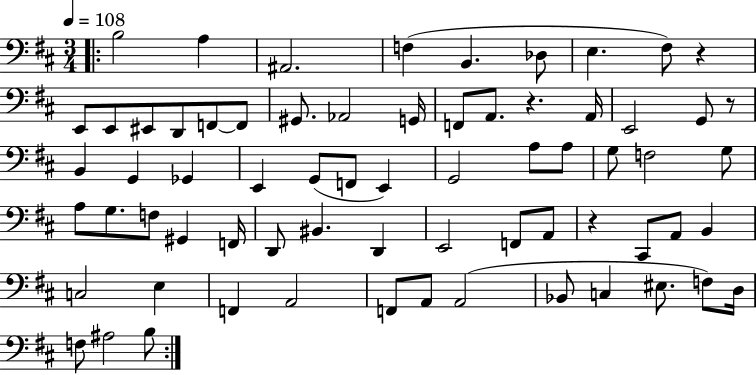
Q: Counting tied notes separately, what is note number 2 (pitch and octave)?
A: A3